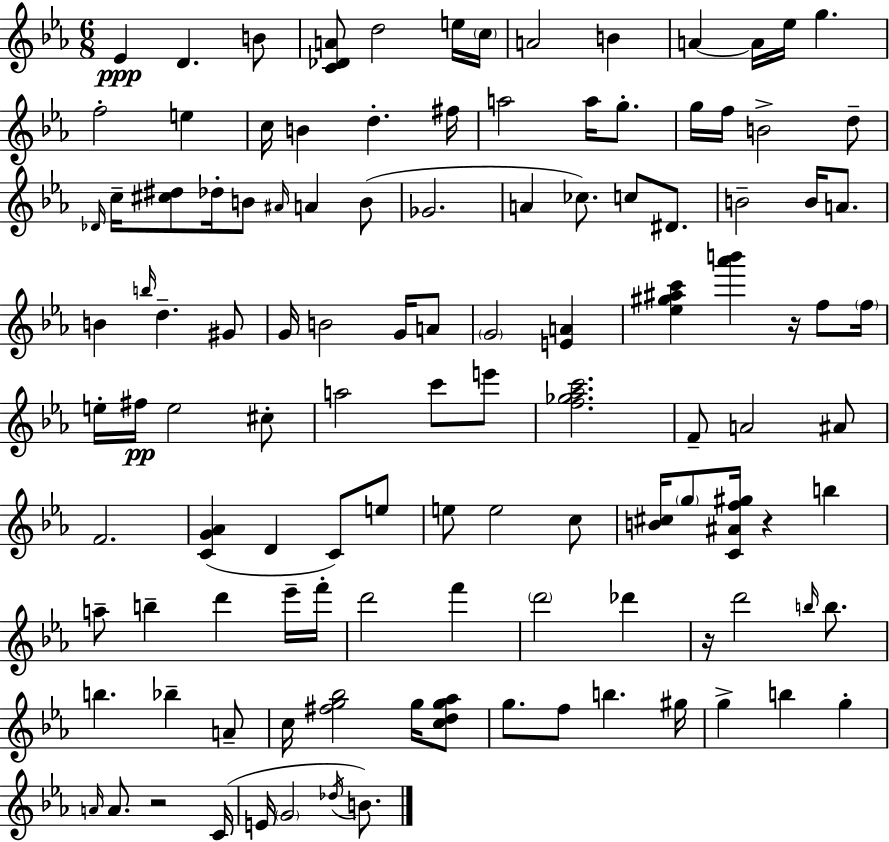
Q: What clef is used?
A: treble